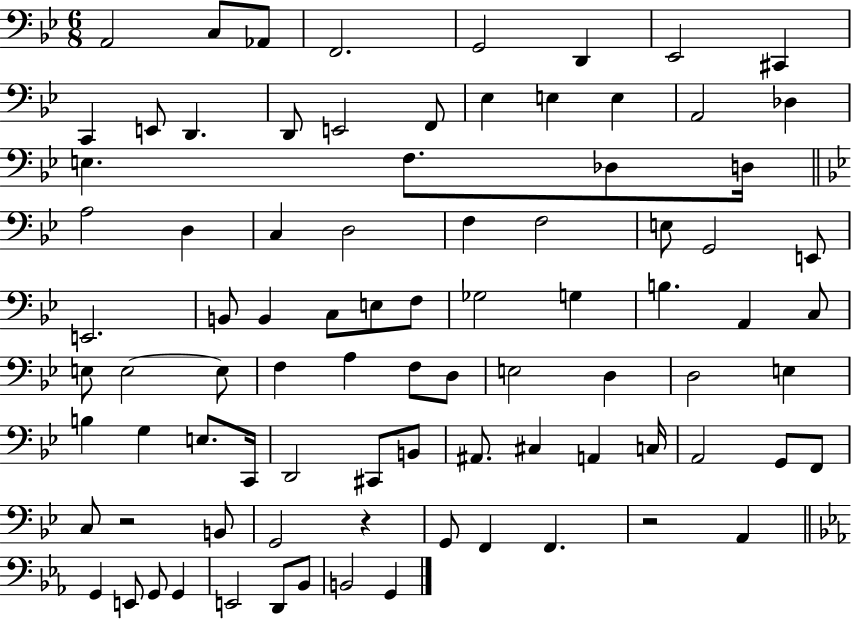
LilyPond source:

{
  \clef bass
  \numericTimeSignature
  \time 6/8
  \key bes \major
  a,2 c8 aes,8 | f,2. | g,2 d,4 | ees,2 cis,4 | \break c,4 e,8 d,4. | d,8 e,2 f,8 | ees4 e4 e4 | a,2 des4 | \break e4. f8. des8 d16 | \bar "||" \break \key bes \major a2 d4 | c4 d2 | f4 f2 | e8 g,2 e,8 | \break e,2. | b,8 b,4 c8 e8 f8 | ges2 g4 | b4. a,4 c8 | \break e8 e2~ e8 | f4 a4 f8 d8 | e2 d4 | d2 e4 | \break b4 g4 e8. c,16 | d,2 cis,8 b,8 | ais,8. cis4 a,4 c16 | a,2 g,8 f,8 | \break c8 r2 b,8 | g,2 r4 | g,8 f,4 f,4. | r2 a,4 | \break \bar "||" \break \key c \minor g,4 e,8 g,8 g,4 | e,2 d,8 bes,8 | b,2 g,4 | \bar "|."
}